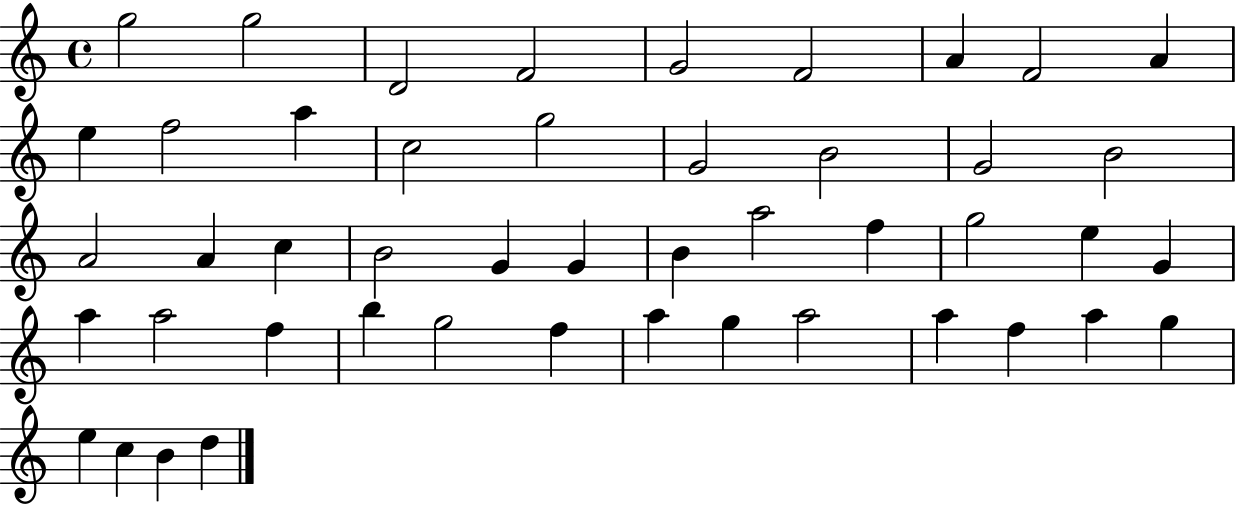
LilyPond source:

{
  \clef treble
  \time 4/4
  \defaultTimeSignature
  \key c \major
  g''2 g''2 | d'2 f'2 | g'2 f'2 | a'4 f'2 a'4 | \break e''4 f''2 a''4 | c''2 g''2 | g'2 b'2 | g'2 b'2 | \break a'2 a'4 c''4 | b'2 g'4 g'4 | b'4 a''2 f''4 | g''2 e''4 g'4 | \break a''4 a''2 f''4 | b''4 g''2 f''4 | a''4 g''4 a''2 | a''4 f''4 a''4 g''4 | \break e''4 c''4 b'4 d''4 | \bar "|."
}